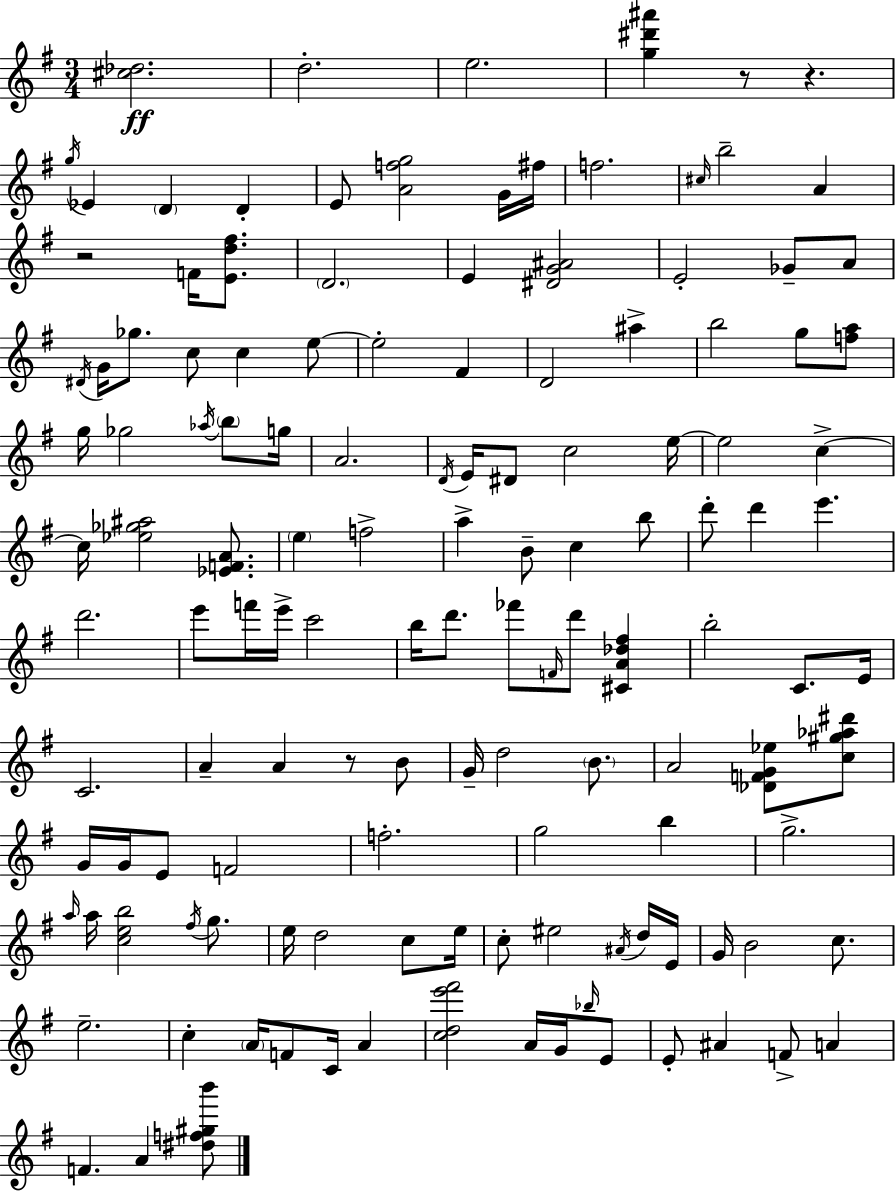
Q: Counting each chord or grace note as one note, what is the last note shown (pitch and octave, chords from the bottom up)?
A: [D#5,F5,G#5,B6]